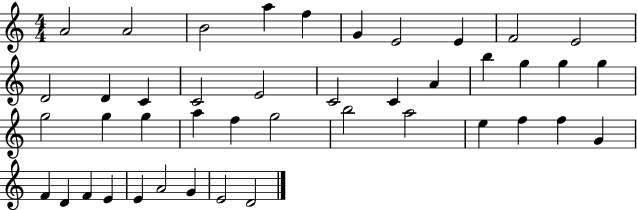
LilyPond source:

{
  \clef treble
  \numericTimeSignature
  \time 4/4
  \key c \major
  a'2 a'2 | b'2 a''4 f''4 | g'4 e'2 e'4 | f'2 e'2 | \break d'2 d'4 c'4 | c'2 e'2 | c'2 c'4 a'4 | b''4 g''4 g''4 g''4 | \break g''2 g''4 g''4 | a''4 f''4 g''2 | b''2 a''2 | e''4 f''4 f''4 g'4 | \break f'4 d'4 f'4 e'4 | e'4 a'2 g'4 | e'2 d'2 | \bar "|."
}